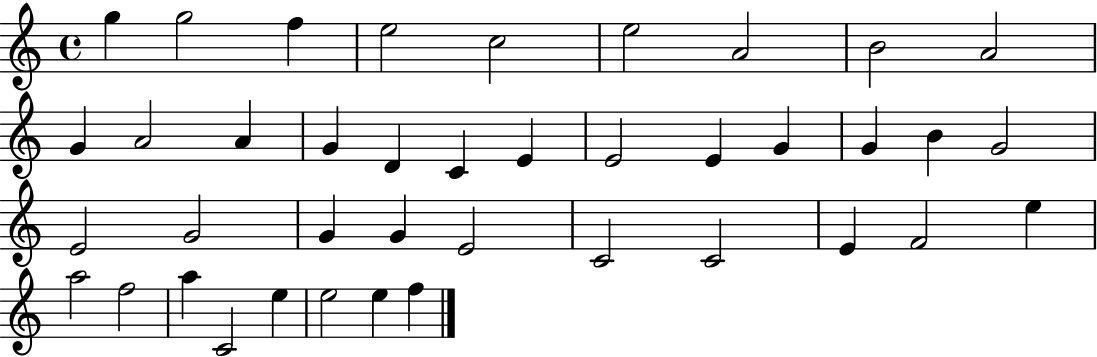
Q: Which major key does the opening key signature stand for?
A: C major